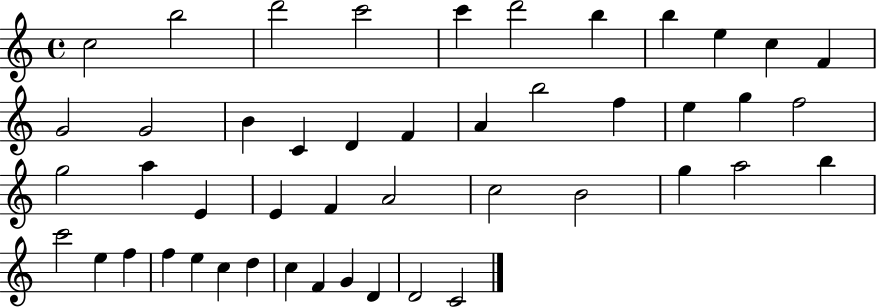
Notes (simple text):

C5/h B5/h D6/h C6/h C6/q D6/h B5/q B5/q E5/q C5/q F4/q G4/h G4/h B4/q C4/q D4/q F4/q A4/q B5/h F5/q E5/q G5/q F5/h G5/h A5/q E4/q E4/q F4/q A4/h C5/h B4/h G5/q A5/h B5/q C6/h E5/q F5/q F5/q E5/q C5/q D5/q C5/q F4/q G4/q D4/q D4/h C4/h